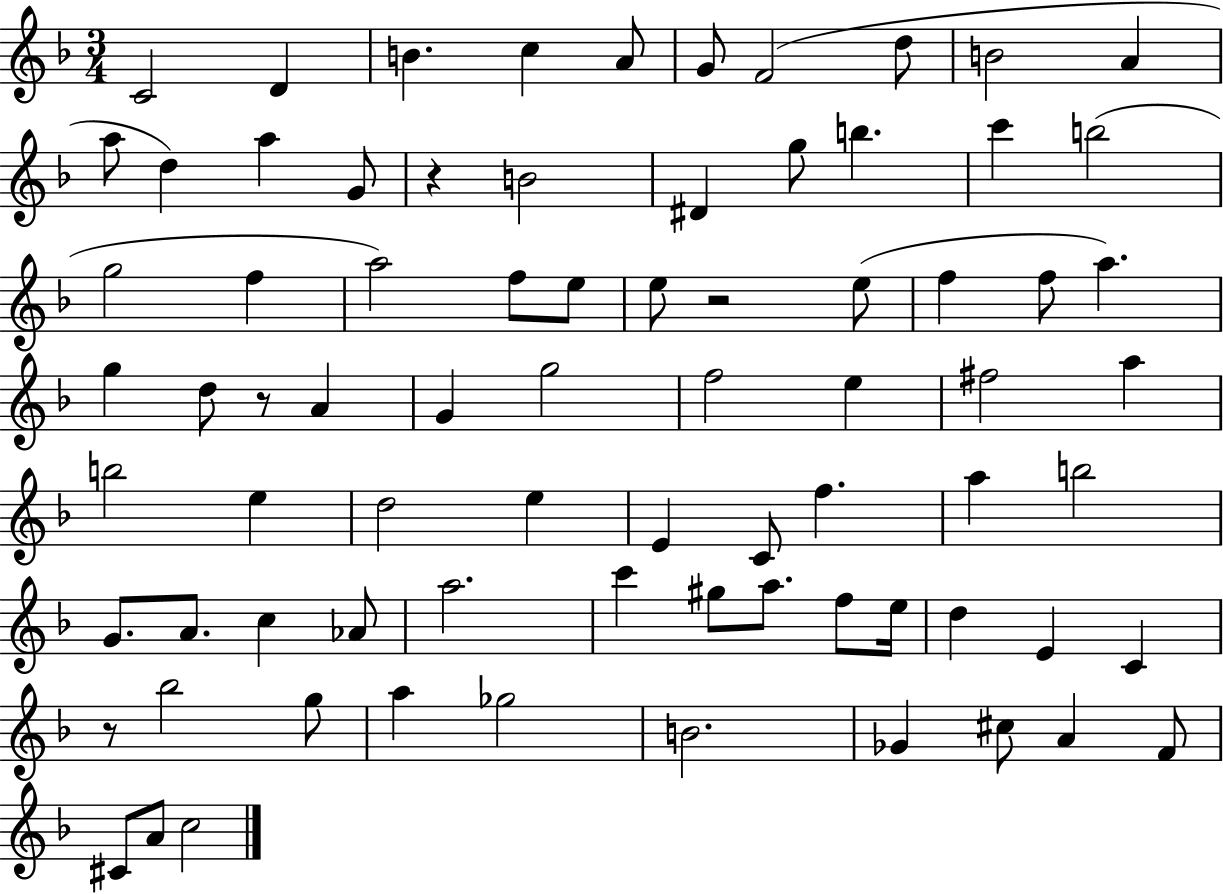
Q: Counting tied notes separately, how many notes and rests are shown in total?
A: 77